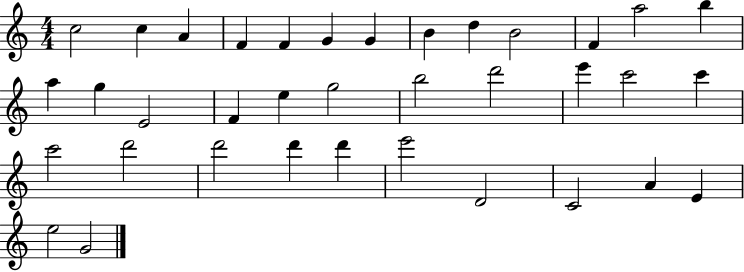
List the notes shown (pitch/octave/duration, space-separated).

C5/h C5/q A4/q F4/q F4/q G4/q G4/q B4/q D5/q B4/h F4/q A5/h B5/q A5/q G5/q E4/h F4/q E5/q G5/h B5/h D6/h E6/q C6/h C6/q C6/h D6/h D6/h D6/q D6/q E6/h D4/h C4/h A4/q E4/q E5/h G4/h